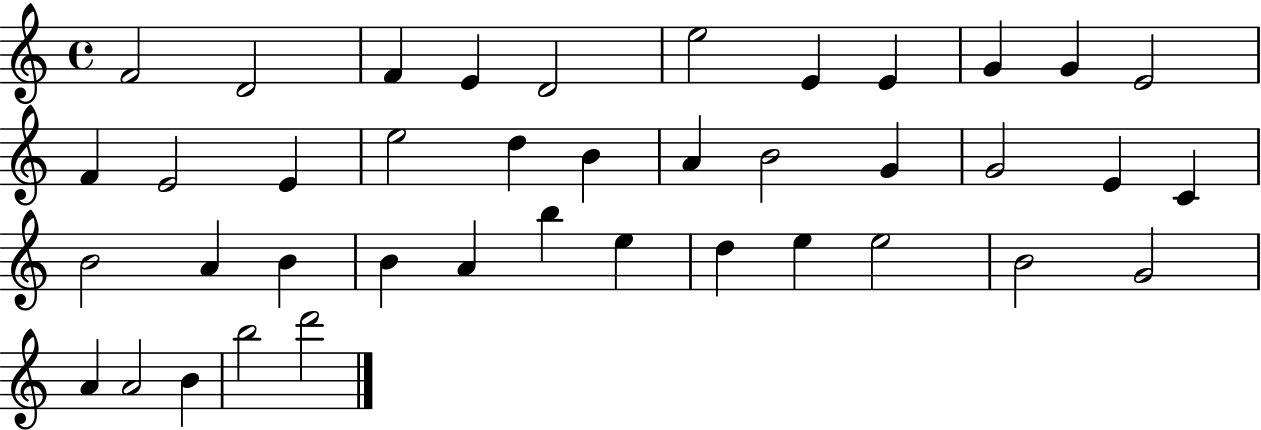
F4/h D4/h F4/q E4/q D4/h E5/h E4/q E4/q G4/q G4/q E4/h F4/q E4/h E4/q E5/h D5/q B4/q A4/q B4/h G4/q G4/h E4/q C4/q B4/h A4/q B4/q B4/q A4/q B5/q E5/q D5/q E5/q E5/h B4/h G4/h A4/q A4/h B4/q B5/h D6/h